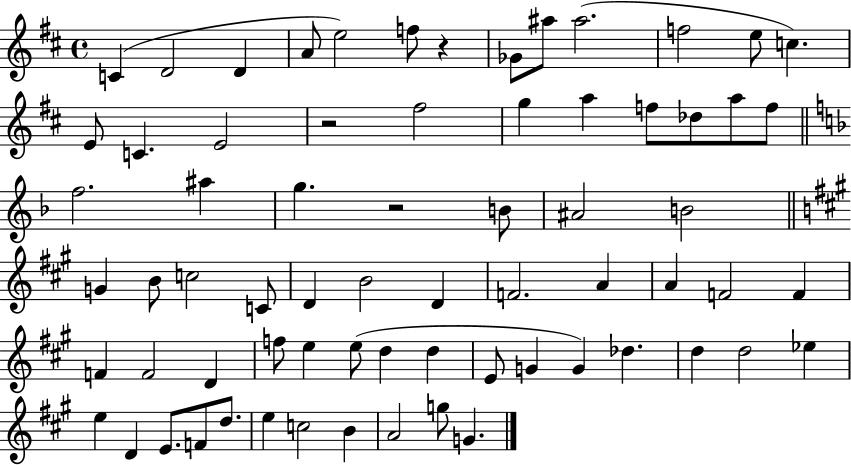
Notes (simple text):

C4/q D4/h D4/q A4/e E5/h F5/e R/q Gb4/e A#5/e A#5/h. F5/h E5/e C5/q. E4/e C4/q. E4/h R/h F#5/h G5/q A5/q F5/e Db5/e A5/e F5/e F5/h. A#5/q G5/q. R/h B4/e A#4/h B4/h G4/q B4/e C5/h C4/e D4/q B4/h D4/q F4/h. A4/q A4/q F4/h F4/q F4/q F4/h D4/q F5/e E5/q E5/e D5/q D5/q E4/e G4/q G4/q Db5/q. D5/q D5/h Eb5/q E5/q D4/q E4/e. F4/e D5/e. E5/q C5/h B4/q A4/h G5/e G4/q.